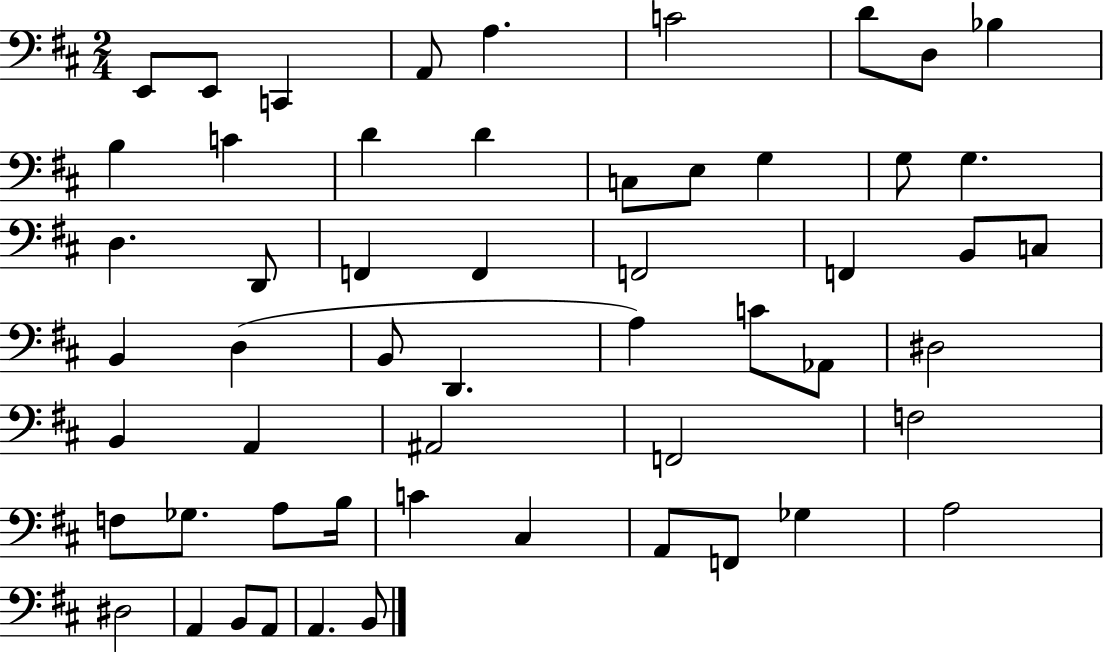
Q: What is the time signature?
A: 2/4